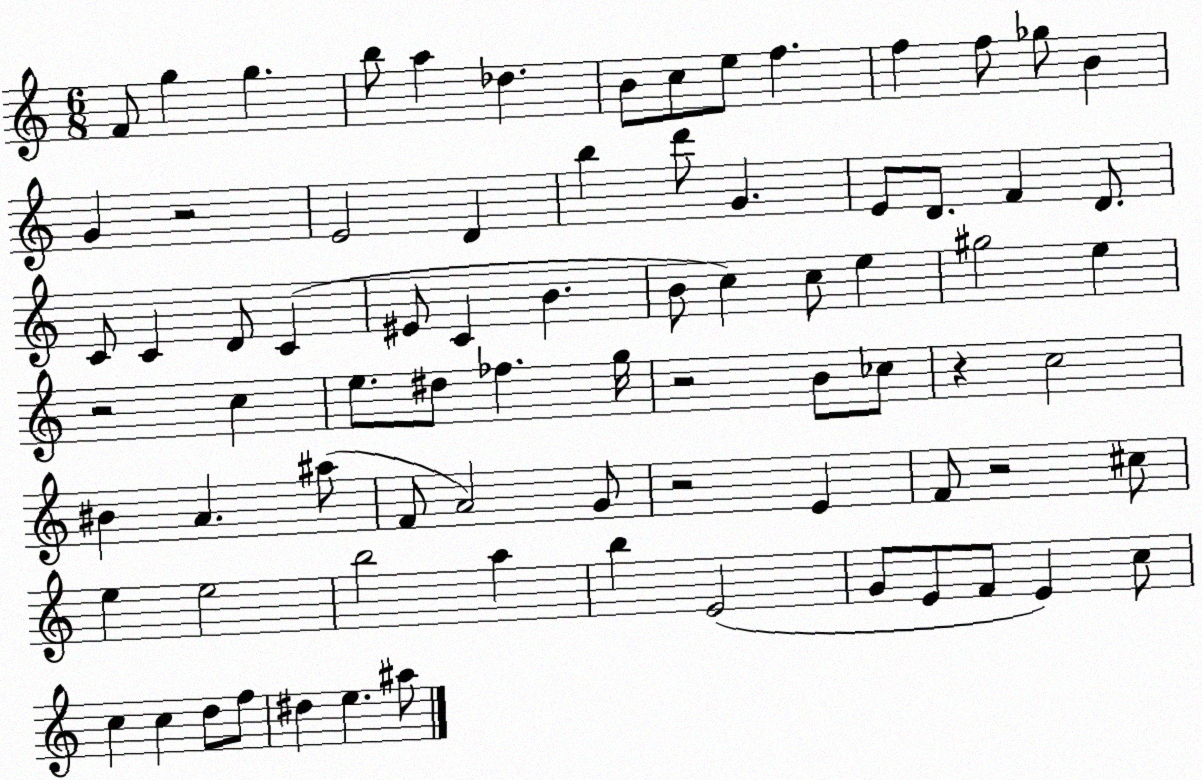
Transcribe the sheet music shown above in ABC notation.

X:1
T:
M:6/8
L:1/8
K:C
F g2 g3 | b a2 _d3 | B c e f3 | f2 f _g B2 |
G2 z4 | E4 D2 | b2 d' G3 | E D3/2 F2 D3/2 |
C C2 D (C2 | ^E C2 B3 | B c2) c e2 | ^g4 e2 |
z4 c2 | e3/2 ^d _f3 g/2 | z4 B _c | z2 c4 |
^B2 A3 (^a | F A4) G | z4 E2 | F z4 ^c |
e2 e4 | b4 a2 | b2 (E4 | G E F E2) c |
c2 c2 d f | ^d2 e3 ^a |]